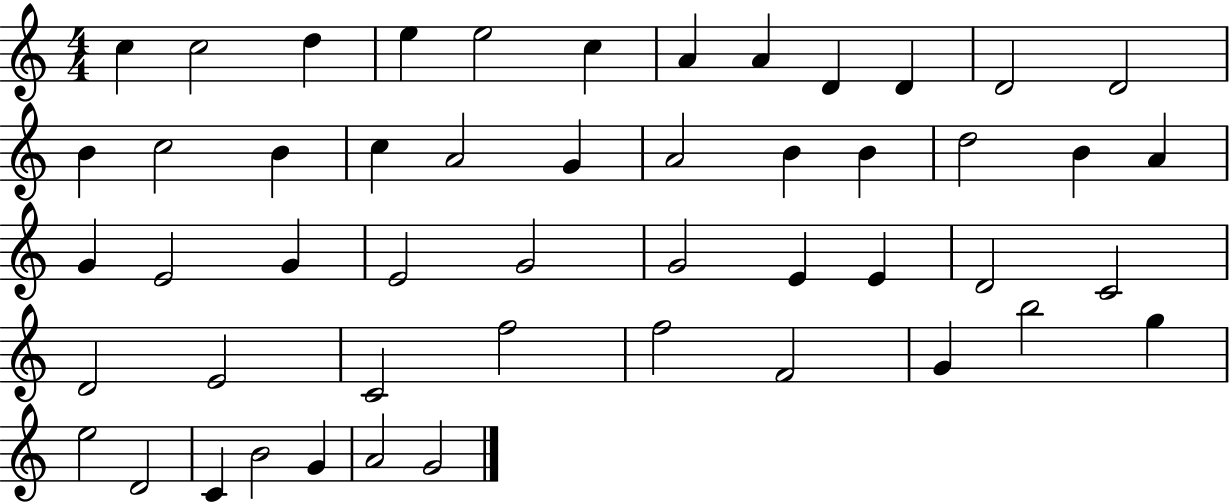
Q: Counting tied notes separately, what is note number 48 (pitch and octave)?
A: G4